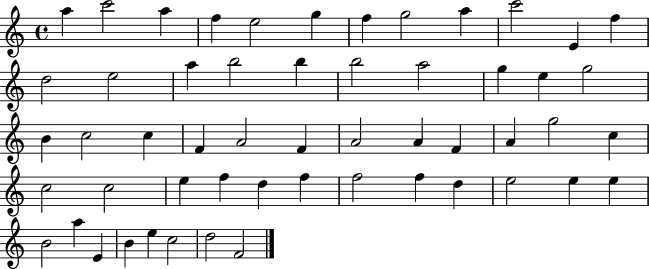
{
  \clef treble
  \time 4/4
  \defaultTimeSignature
  \key c \major
  a''4 c'''2 a''4 | f''4 e''2 g''4 | f''4 g''2 a''4 | c'''2 e'4 f''4 | \break d''2 e''2 | a''4 b''2 b''4 | b''2 a''2 | g''4 e''4 g''2 | \break b'4 c''2 c''4 | f'4 a'2 f'4 | a'2 a'4 f'4 | a'4 g''2 c''4 | \break c''2 c''2 | e''4 f''4 d''4 f''4 | f''2 f''4 d''4 | e''2 e''4 e''4 | \break b'2 a''4 e'4 | b'4 e''4 c''2 | d''2 f'2 | \bar "|."
}